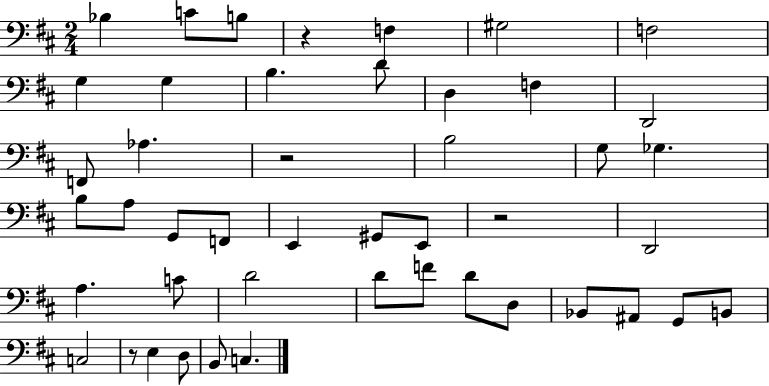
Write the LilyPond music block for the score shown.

{
  \clef bass
  \numericTimeSignature
  \time 2/4
  \key d \major
  bes4 c'8 b8 | r4 f4 | gis2 | f2 | \break g4 g4 | b4. d'8 | d4 f4 | d,2 | \break f,8 aes4. | r2 | b2 | g8 ges4. | \break b8 a8 g,8 f,8 | e,4 gis,8 e,8 | r2 | d,2 | \break a4. c'8 | d'2 | d'8 f'8 d'8 d8 | bes,8 ais,8 g,8 b,8 | \break c2 | r8 e4 d8 | b,8 c4. | \bar "|."
}